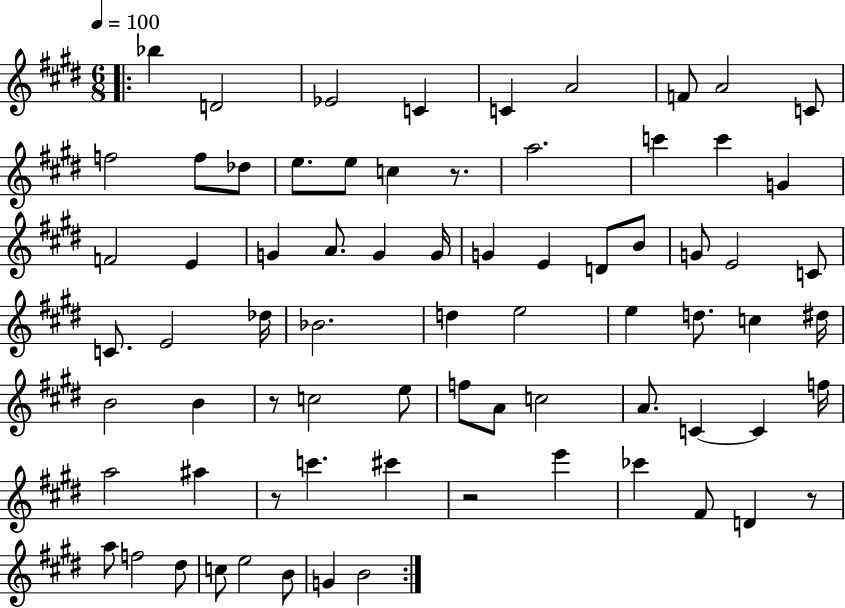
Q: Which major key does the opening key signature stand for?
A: E major